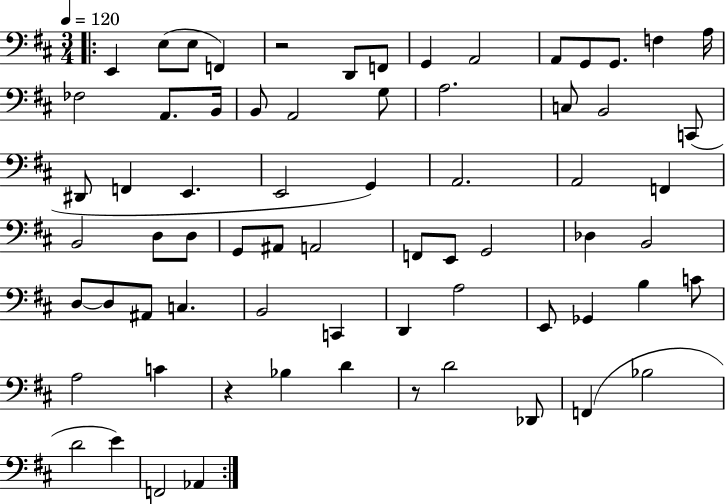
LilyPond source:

{
  \clef bass
  \numericTimeSignature
  \time 3/4
  \key d \major
  \tempo 4 = 120
  \repeat volta 2 { \bar ".|:" e,4 e8( e8 f,4) | r2 d,8 f,8 | g,4 a,2 | a,8 g,8 g,8. f4 a16 | \break fes2 a,8. b,16 | b,8 a,2 g8 | a2. | c8 b,2 c,8( | \break dis,8 f,4 e,4. | e,2 g,4) | a,2. | a,2 f,4 | \break b,2 d8 d8 | g,8 ais,8 a,2 | f,8 e,8 g,2 | des4 b,2 | \break d8~ d8 ais,8 c4. | b,2 c,4 | d,4 a2 | e,8 ges,4 b4 c'8 | \break a2 c'4 | r4 bes4 d'4 | r8 d'2 des,8 | f,4( bes2 | \break d'2 e'4) | f,2 aes,4 | }
}